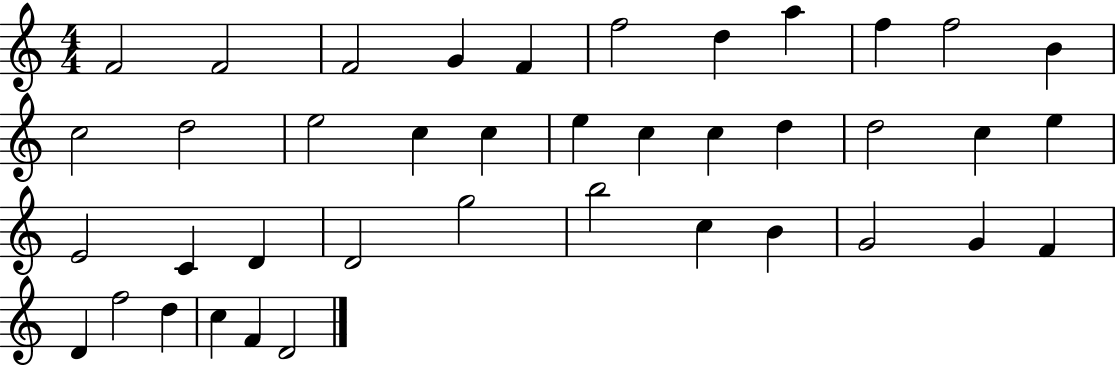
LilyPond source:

{
  \clef treble
  \numericTimeSignature
  \time 4/4
  \key c \major
  f'2 f'2 | f'2 g'4 f'4 | f''2 d''4 a''4 | f''4 f''2 b'4 | \break c''2 d''2 | e''2 c''4 c''4 | e''4 c''4 c''4 d''4 | d''2 c''4 e''4 | \break e'2 c'4 d'4 | d'2 g''2 | b''2 c''4 b'4 | g'2 g'4 f'4 | \break d'4 f''2 d''4 | c''4 f'4 d'2 | \bar "|."
}